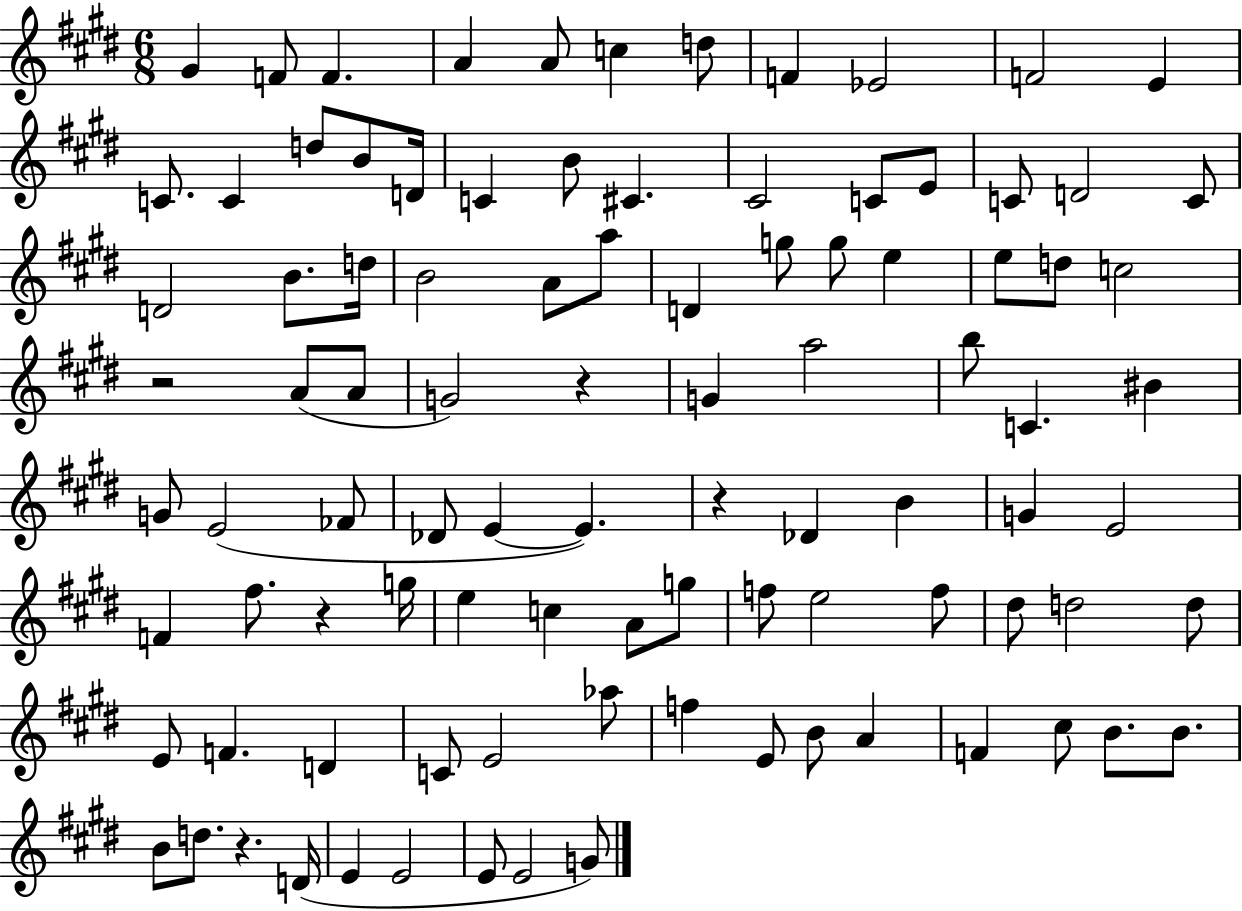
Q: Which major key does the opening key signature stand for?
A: E major